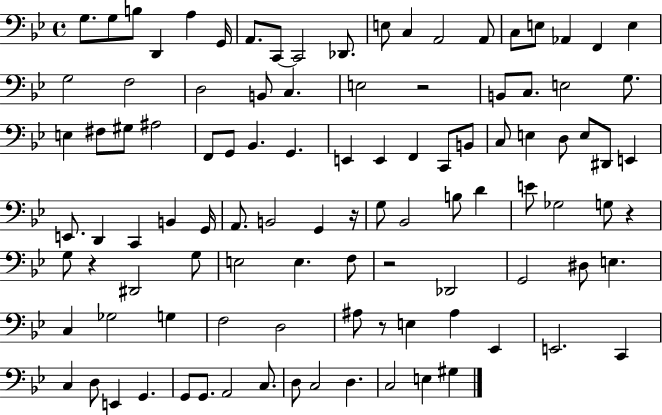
G3/e. G3/e B3/e D2/q A3/q G2/s A2/e. C2/e C2/h Db2/e. E3/e C3/q A2/h A2/e C3/e E3/e Ab2/q F2/q E3/q G3/h F3/h D3/h B2/e C3/q. E3/h R/h B2/e C3/e. E3/h G3/e. E3/q F#3/e G#3/e A#3/h F2/e G2/e Bb2/q. G2/q. E2/q E2/q F2/q C2/e B2/e C3/e E3/q D3/e E3/e D#2/e E2/q E2/e. D2/q C2/q B2/q G2/s A2/e. B2/h G2/q R/s G3/e Bb2/h B3/e D4/q E4/e Gb3/h G3/e R/q G3/e R/q D#2/h G3/e E3/h E3/q. F3/e R/h Db2/h G2/h D#3/e E3/q. C3/q Gb3/h G3/q F3/h D3/h A#3/e R/e E3/q A#3/q Eb2/q E2/h. C2/q C3/q D3/e E2/q G2/q. G2/e G2/e. A2/h C3/e. D3/e C3/h D3/q. C3/h E3/q G#3/q